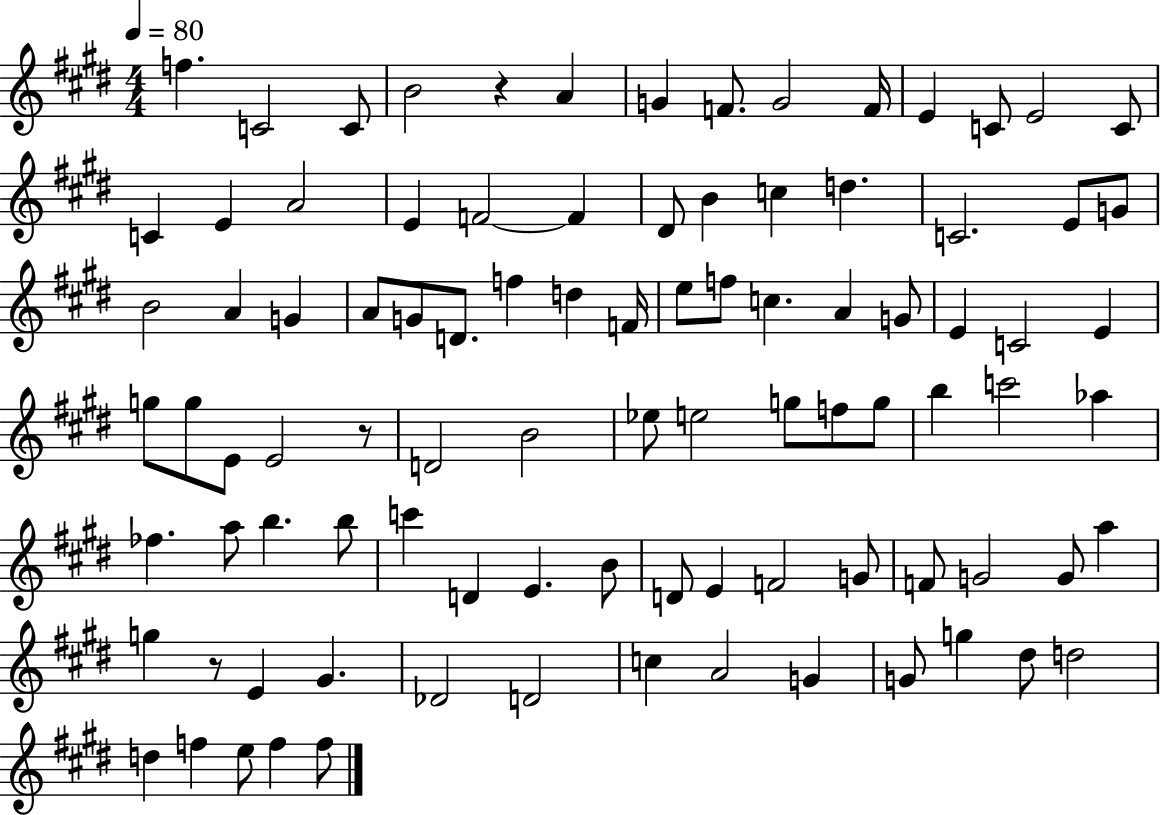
{
  \clef treble
  \numericTimeSignature
  \time 4/4
  \key e \major
  \tempo 4 = 80
  f''4. c'2 c'8 | b'2 r4 a'4 | g'4 f'8. g'2 f'16 | e'4 c'8 e'2 c'8 | \break c'4 e'4 a'2 | e'4 f'2~ f'4 | dis'8 b'4 c''4 d''4. | c'2. e'8 g'8 | \break b'2 a'4 g'4 | a'8 g'8 d'8. f''4 d''4 f'16 | e''8 f''8 c''4. a'4 g'8 | e'4 c'2 e'4 | \break g''8 g''8 e'8 e'2 r8 | d'2 b'2 | ees''8 e''2 g''8 f''8 g''8 | b''4 c'''2 aes''4 | \break fes''4. a''8 b''4. b''8 | c'''4 d'4 e'4. b'8 | d'8 e'4 f'2 g'8 | f'8 g'2 g'8 a''4 | \break g''4 r8 e'4 gis'4. | des'2 d'2 | c''4 a'2 g'4 | g'8 g''4 dis''8 d''2 | \break d''4 f''4 e''8 f''4 f''8 | \bar "|."
}